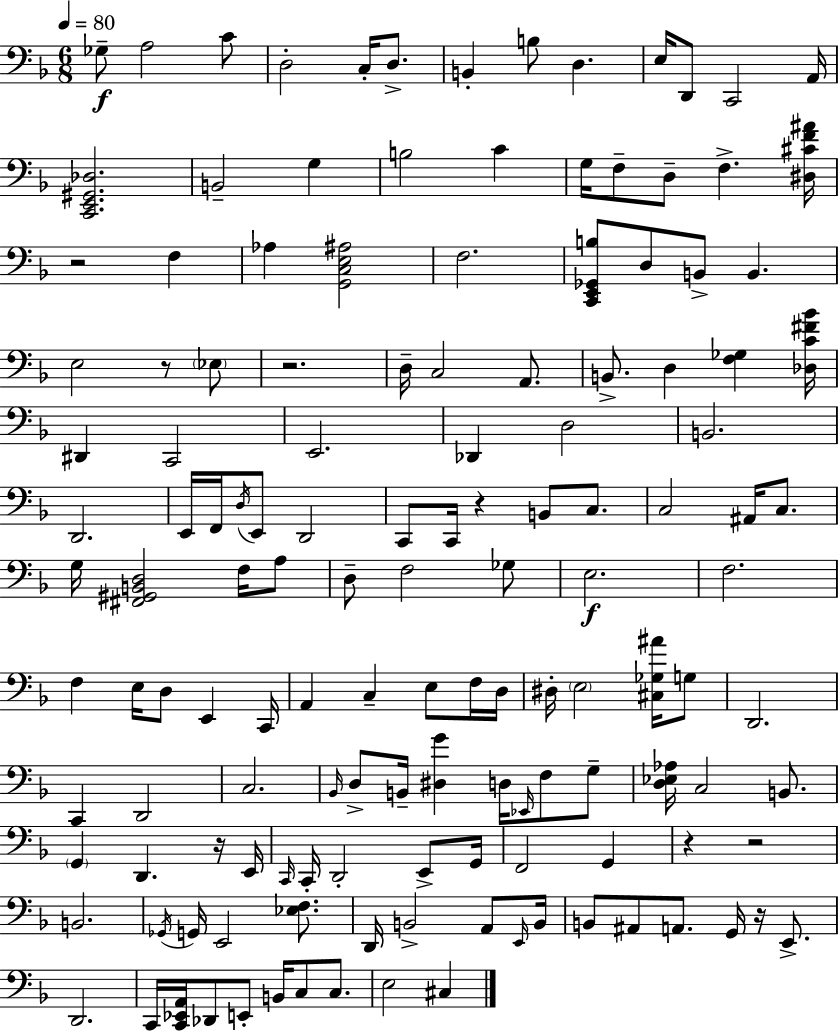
{
  \clef bass
  \numericTimeSignature
  \time 6/8
  \key f \major
  \tempo 4 = 80
  ges8--\f a2 c'8 | d2-. c16-. d8.-> | b,4-. b8 d4. | e16 d,8 c,2 a,16 | \break <c, e, gis, des>2. | b,2-- g4 | b2 c'4 | g16 f8-- d8-- f4.-> <dis cis' f' ais'>16 | \break r2 f4 | aes4 <g, c e ais>2 | f2. | <c, e, ges, b>8 d8 b,8-> b,4. | \break e2 r8 \parenthesize ees8 | r2. | d16-- c2 a,8. | b,8.-> d4 <f ges>4 <des c' fis' bes'>16 | \break dis,4 c,2 | e,2. | des,4 d2 | b,2. | \break d,2. | e,16 f,16 \acciaccatura { d16 } e,8 d,2 | c,8 c,16 r4 b,8 c8. | c2 ais,16 c8. | \break g16 <fis, gis, b, d>2 f16 a8 | d8-- f2 ges8 | e2.\f | f2. | \break f4 e16 d8 e,4 c,16 | a,4 c4-- e8 f16 d16 | dis16-. \parenthesize e2 <cis ges ais'>16 g8 | d,2. | \break c,4 d,2 | c2. | \grace { bes,16 } d8-> b,16-- <dis g'>4 d16 \grace { ees,16 } f8 g8-- | <d ees aes>16 c2 b,8. | \break \parenthesize g,4 d,4. r16 e,16 | \grace { c,16 } c,16-. d,2-. e,8-> g,16 | f,2 g,4 | r4 r2 | \break b,2. | \acciaccatura { ges,16 } g,16 e,2 <ees f>8. | d,16 b,2-> a,8 \grace { e,16 } b,16 | b,8 ais,8 a,8. g,16 r16 e,8.-> | \break d,2. | c,16 <c, ees, a,>16 des,8 e,8-. b,16 c8 c8. | e2 cis4 | \bar "|."
}